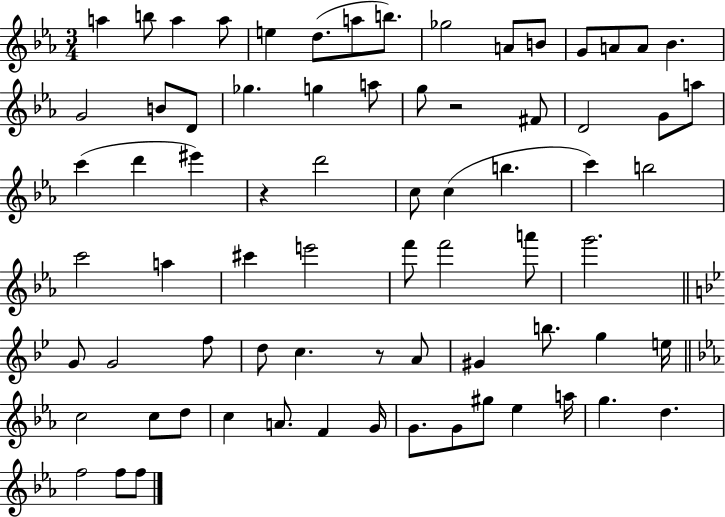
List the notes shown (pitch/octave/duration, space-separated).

A5/q B5/e A5/q A5/e E5/q D5/e. A5/e B5/e. Gb5/h A4/e B4/e G4/e A4/e A4/e Bb4/q. G4/h B4/e D4/e Gb5/q. G5/q A5/e G5/e R/h F#4/e D4/h G4/e A5/e C6/q D6/q E#6/q R/q D6/h C5/e C5/q B5/q. C6/q B5/h C6/h A5/q C#6/q E6/h F6/e F6/h A6/e G6/h. G4/e G4/h F5/e D5/e C5/q. R/e A4/e G#4/q B5/e. G5/q E5/s C5/h C5/e D5/e C5/q A4/e. F4/q G4/s G4/e. G4/e G#5/e Eb5/q A5/s G5/q. D5/q. F5/h F5/e F5/e